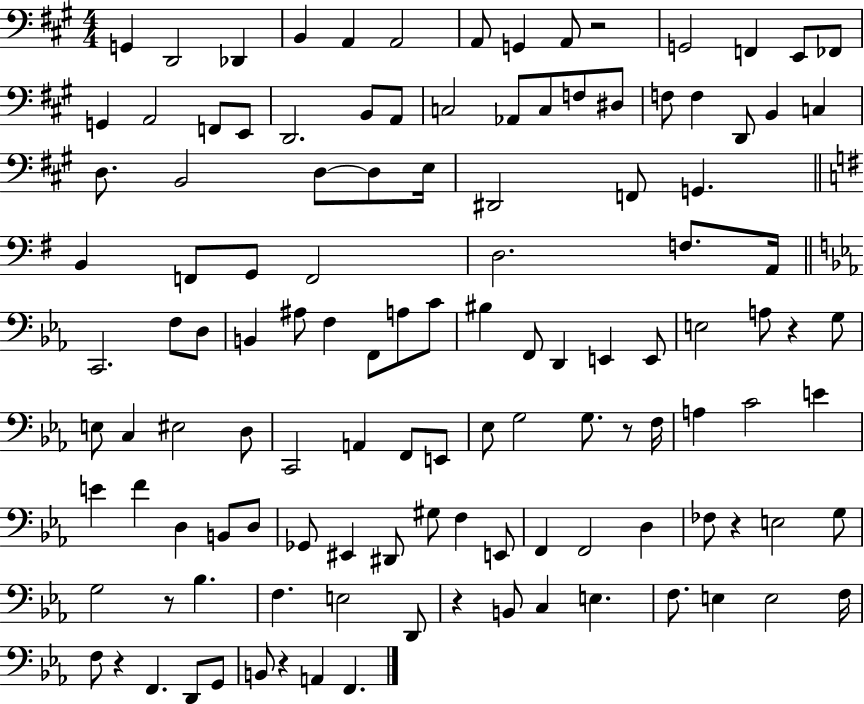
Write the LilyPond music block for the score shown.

{
  \clef bass
  \numericTimeSignature
  \time 4/4
  \key a \major
  g,4 d,2 des,4 | b,4 a,4 a,2 | a,8 g,4 a,8 r2 | g,2 f,4 e,8 fes,8 | \break g,4 a,2 f,8 e,8 | d,2. b,8 a,8 | c2 aes,8 c8 f8 dis8 | f8 f4 d,8 b,4 c4 | \break d8. b,2 d8~ d8 e16 | dis,2 f,8 g,4. | \bar "||" \break \key g \major b,4 f,8 g,8 f,2 | d2. f8. a,16 | \bar "||" \break \key ees \major c,2. f8 d8 | b,4 ais8 f4 f,8 a8 c'8 | bis4 f,8 d,4 e,4 e,8 | e2 a8 r4 g8 | \break e8 c4 eis2 d8 | c,2 a,4 f,8 e,8 | ees8 g2 g8. r8 f16 | a4 c'2 e'4 | \break e'4 f'4 d4 b,8 d8 | ges,8 eis,4 dis,8 gis8 f4 e,8 | f,4 f,2 d4 | fes8 r4 e2 g8 | \break g2 r8 bes4. | f4. e2 d,8 | r4 b,8 c4 e4. | f8. e4 e2 f16 | \break f8 r4 f,4. d,8 g,8 | b,8 r4 a,4 f,4. | \bar "|."
}